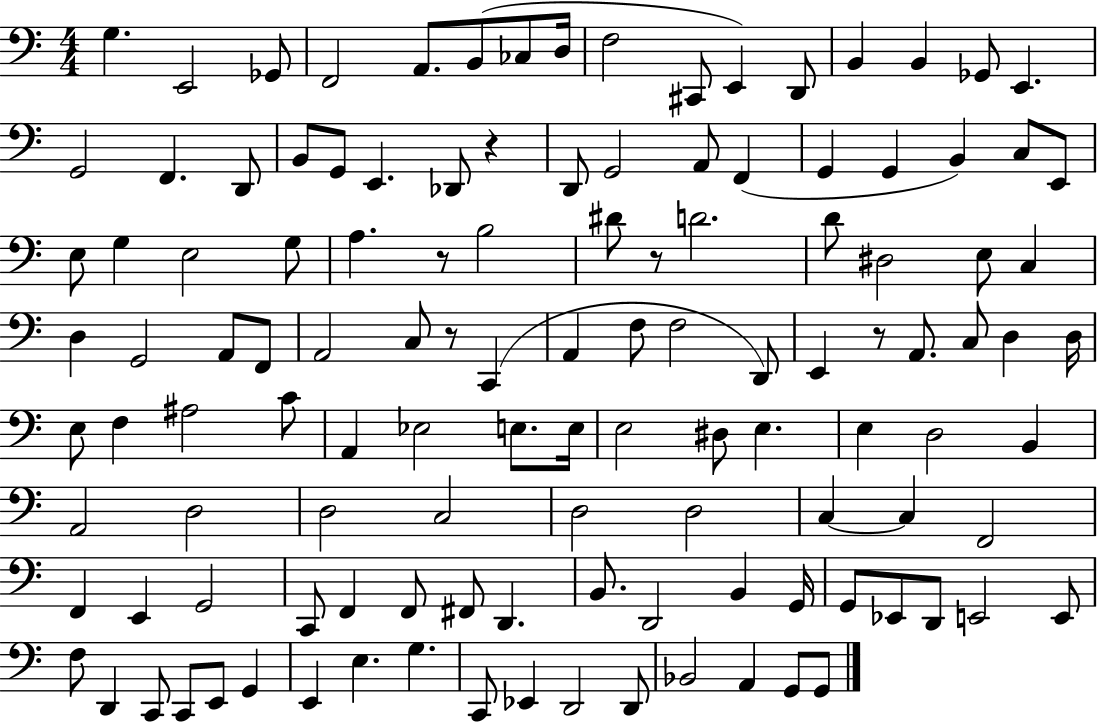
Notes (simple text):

G3/q. E2/h Gb2/e F2/h A2/e. B2/e Cb3/e D3/s F3/h C#2/e E2/q D2/e B2/q B2/q Gb2/e E2/q. G2/h F2/q. D2/e B2/e G2/e E2/q. Db2/e R/q D2/e G2/h A2/e F2/q G2/q G2/q B2/q C3/e E2/e E3/e G3/q E3/h G3/e A3/q. R/e B3/h D#4/e R/e D4/h. D4/e D#3/h E3/e C3/q D3/q G2/h A2/e F2/e A2/h C3/e R/e C2/q A2/q F3/e F3/h D2/e E2/q R/e A2/e. C3/e D3/q D3/s E3/e F3/q A#3/h C4/e A2/q Eb3/h E3/e. E3/s E3/h D#3/e E3/q. E3/q D3/h B2/q A2/h D3/h D3/h C3/h D3/h D3/h C3/q C3/q F2/h F2/q E2/q G2/h C2/e F2/q F2/e F#2/e D2/q. B2/e. D2/h B2/q G2/s G2/e Eb2/e D2/e E2/h E2/e F3/e D2/q C2/e C2/e E2/e G2/q E2/q E3/q. G3/q. C2/e Eb2/q D2/h D2/e Bb2/h A2/q G2/e G2/e